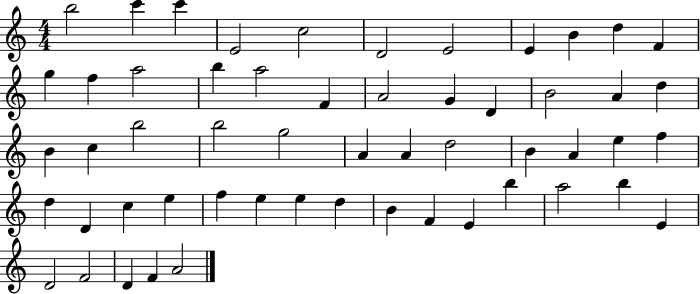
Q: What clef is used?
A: treble